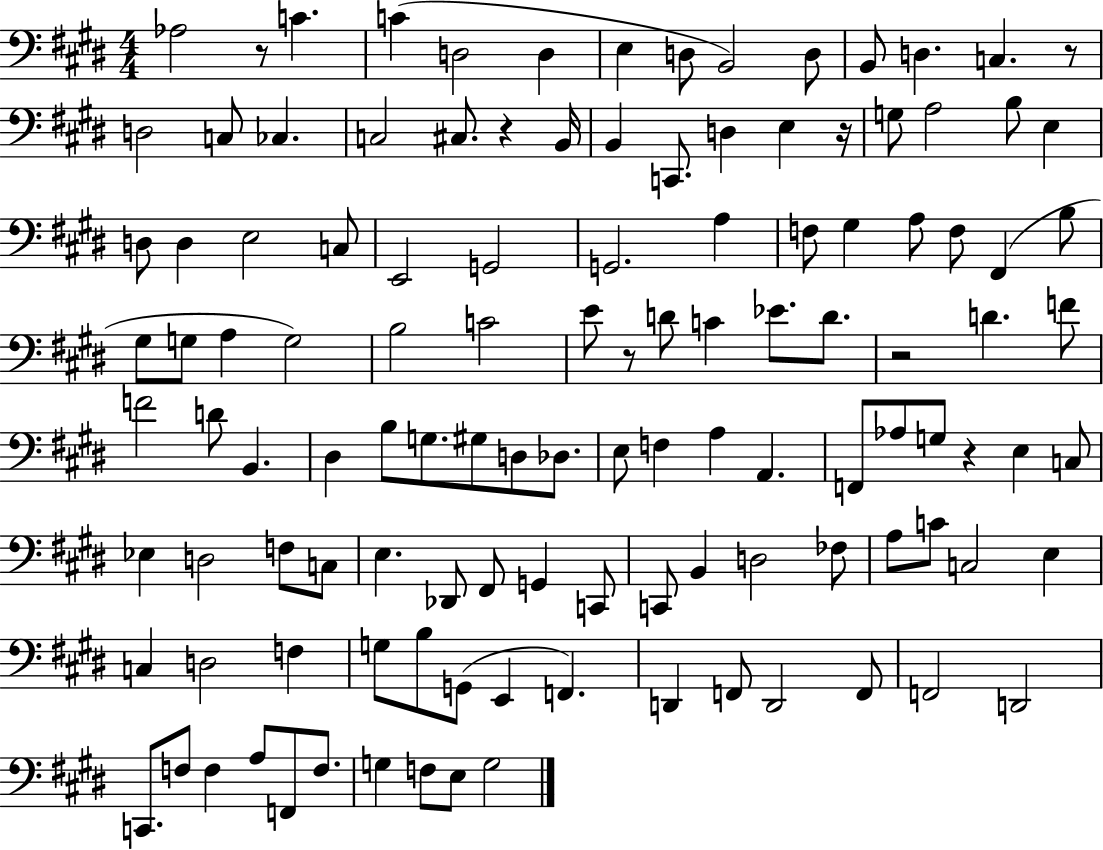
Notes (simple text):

Ab3/h R/e C4/q. C4/q D3/h D3/q E3/q D3/e B2/h D3/e B2/e D3/q. C3/q. R/e D3/h C3/e Cb3/q. C3/h C#3/e. R/q B2/s B2/q C2/e. D3/q E3/q R/s G3/e A3/h B3/e E3/q D3/e D3/q E3/h C3/e E2/h G2/h G2/h. A3/q F3/e G#3/q A3/e F3/e F#2/q B3/e G#3/e G3/e A3/q G3/h B3/h C4/h E4/e R/e D4/e C4/q Eb4/e. D4/e. R/h D4/q. F4/e F4/h D4/e B2/q. D#3/q B3/e G3/e. G#3/e D3/e Db3/e. E3/e F3/q A3/q A2/q. F2/e Ab3/e G3/e R/q E3/q C3/e Eb3/q D3/h F3/e C3/e E3/q. Db2/e F#2/e G2/q C2/e C2/e B2/q D3/h Fb3/e A3/e C4/e C3/h E3/q C3/q D3/h F3/q G3/e B3/e G2/e E2/q F2/q. D2/q F2/e D2/h F2/e F2/h D2/h C2/e. F3/e F3/q A3/e F2/e F3/e. G3/q F3/e E3/e G3/h